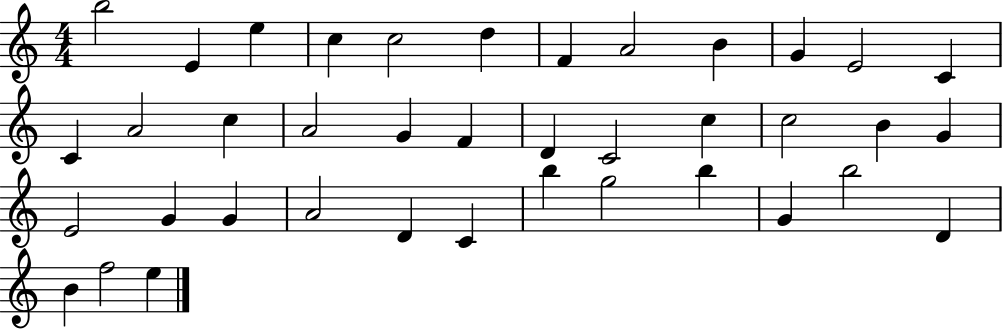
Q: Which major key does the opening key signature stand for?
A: C major